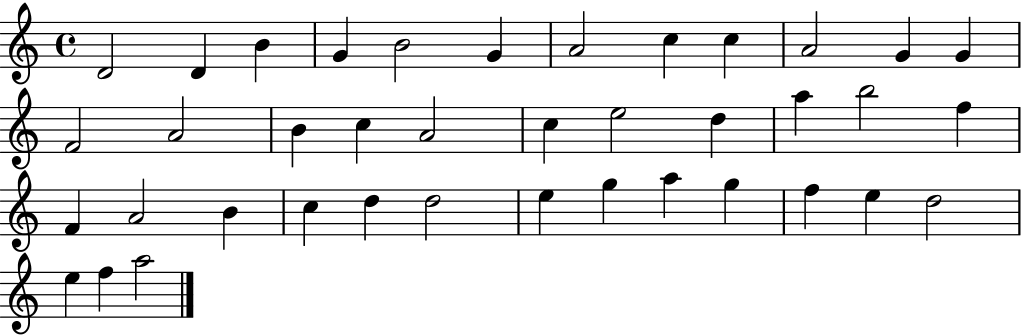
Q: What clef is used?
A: treble